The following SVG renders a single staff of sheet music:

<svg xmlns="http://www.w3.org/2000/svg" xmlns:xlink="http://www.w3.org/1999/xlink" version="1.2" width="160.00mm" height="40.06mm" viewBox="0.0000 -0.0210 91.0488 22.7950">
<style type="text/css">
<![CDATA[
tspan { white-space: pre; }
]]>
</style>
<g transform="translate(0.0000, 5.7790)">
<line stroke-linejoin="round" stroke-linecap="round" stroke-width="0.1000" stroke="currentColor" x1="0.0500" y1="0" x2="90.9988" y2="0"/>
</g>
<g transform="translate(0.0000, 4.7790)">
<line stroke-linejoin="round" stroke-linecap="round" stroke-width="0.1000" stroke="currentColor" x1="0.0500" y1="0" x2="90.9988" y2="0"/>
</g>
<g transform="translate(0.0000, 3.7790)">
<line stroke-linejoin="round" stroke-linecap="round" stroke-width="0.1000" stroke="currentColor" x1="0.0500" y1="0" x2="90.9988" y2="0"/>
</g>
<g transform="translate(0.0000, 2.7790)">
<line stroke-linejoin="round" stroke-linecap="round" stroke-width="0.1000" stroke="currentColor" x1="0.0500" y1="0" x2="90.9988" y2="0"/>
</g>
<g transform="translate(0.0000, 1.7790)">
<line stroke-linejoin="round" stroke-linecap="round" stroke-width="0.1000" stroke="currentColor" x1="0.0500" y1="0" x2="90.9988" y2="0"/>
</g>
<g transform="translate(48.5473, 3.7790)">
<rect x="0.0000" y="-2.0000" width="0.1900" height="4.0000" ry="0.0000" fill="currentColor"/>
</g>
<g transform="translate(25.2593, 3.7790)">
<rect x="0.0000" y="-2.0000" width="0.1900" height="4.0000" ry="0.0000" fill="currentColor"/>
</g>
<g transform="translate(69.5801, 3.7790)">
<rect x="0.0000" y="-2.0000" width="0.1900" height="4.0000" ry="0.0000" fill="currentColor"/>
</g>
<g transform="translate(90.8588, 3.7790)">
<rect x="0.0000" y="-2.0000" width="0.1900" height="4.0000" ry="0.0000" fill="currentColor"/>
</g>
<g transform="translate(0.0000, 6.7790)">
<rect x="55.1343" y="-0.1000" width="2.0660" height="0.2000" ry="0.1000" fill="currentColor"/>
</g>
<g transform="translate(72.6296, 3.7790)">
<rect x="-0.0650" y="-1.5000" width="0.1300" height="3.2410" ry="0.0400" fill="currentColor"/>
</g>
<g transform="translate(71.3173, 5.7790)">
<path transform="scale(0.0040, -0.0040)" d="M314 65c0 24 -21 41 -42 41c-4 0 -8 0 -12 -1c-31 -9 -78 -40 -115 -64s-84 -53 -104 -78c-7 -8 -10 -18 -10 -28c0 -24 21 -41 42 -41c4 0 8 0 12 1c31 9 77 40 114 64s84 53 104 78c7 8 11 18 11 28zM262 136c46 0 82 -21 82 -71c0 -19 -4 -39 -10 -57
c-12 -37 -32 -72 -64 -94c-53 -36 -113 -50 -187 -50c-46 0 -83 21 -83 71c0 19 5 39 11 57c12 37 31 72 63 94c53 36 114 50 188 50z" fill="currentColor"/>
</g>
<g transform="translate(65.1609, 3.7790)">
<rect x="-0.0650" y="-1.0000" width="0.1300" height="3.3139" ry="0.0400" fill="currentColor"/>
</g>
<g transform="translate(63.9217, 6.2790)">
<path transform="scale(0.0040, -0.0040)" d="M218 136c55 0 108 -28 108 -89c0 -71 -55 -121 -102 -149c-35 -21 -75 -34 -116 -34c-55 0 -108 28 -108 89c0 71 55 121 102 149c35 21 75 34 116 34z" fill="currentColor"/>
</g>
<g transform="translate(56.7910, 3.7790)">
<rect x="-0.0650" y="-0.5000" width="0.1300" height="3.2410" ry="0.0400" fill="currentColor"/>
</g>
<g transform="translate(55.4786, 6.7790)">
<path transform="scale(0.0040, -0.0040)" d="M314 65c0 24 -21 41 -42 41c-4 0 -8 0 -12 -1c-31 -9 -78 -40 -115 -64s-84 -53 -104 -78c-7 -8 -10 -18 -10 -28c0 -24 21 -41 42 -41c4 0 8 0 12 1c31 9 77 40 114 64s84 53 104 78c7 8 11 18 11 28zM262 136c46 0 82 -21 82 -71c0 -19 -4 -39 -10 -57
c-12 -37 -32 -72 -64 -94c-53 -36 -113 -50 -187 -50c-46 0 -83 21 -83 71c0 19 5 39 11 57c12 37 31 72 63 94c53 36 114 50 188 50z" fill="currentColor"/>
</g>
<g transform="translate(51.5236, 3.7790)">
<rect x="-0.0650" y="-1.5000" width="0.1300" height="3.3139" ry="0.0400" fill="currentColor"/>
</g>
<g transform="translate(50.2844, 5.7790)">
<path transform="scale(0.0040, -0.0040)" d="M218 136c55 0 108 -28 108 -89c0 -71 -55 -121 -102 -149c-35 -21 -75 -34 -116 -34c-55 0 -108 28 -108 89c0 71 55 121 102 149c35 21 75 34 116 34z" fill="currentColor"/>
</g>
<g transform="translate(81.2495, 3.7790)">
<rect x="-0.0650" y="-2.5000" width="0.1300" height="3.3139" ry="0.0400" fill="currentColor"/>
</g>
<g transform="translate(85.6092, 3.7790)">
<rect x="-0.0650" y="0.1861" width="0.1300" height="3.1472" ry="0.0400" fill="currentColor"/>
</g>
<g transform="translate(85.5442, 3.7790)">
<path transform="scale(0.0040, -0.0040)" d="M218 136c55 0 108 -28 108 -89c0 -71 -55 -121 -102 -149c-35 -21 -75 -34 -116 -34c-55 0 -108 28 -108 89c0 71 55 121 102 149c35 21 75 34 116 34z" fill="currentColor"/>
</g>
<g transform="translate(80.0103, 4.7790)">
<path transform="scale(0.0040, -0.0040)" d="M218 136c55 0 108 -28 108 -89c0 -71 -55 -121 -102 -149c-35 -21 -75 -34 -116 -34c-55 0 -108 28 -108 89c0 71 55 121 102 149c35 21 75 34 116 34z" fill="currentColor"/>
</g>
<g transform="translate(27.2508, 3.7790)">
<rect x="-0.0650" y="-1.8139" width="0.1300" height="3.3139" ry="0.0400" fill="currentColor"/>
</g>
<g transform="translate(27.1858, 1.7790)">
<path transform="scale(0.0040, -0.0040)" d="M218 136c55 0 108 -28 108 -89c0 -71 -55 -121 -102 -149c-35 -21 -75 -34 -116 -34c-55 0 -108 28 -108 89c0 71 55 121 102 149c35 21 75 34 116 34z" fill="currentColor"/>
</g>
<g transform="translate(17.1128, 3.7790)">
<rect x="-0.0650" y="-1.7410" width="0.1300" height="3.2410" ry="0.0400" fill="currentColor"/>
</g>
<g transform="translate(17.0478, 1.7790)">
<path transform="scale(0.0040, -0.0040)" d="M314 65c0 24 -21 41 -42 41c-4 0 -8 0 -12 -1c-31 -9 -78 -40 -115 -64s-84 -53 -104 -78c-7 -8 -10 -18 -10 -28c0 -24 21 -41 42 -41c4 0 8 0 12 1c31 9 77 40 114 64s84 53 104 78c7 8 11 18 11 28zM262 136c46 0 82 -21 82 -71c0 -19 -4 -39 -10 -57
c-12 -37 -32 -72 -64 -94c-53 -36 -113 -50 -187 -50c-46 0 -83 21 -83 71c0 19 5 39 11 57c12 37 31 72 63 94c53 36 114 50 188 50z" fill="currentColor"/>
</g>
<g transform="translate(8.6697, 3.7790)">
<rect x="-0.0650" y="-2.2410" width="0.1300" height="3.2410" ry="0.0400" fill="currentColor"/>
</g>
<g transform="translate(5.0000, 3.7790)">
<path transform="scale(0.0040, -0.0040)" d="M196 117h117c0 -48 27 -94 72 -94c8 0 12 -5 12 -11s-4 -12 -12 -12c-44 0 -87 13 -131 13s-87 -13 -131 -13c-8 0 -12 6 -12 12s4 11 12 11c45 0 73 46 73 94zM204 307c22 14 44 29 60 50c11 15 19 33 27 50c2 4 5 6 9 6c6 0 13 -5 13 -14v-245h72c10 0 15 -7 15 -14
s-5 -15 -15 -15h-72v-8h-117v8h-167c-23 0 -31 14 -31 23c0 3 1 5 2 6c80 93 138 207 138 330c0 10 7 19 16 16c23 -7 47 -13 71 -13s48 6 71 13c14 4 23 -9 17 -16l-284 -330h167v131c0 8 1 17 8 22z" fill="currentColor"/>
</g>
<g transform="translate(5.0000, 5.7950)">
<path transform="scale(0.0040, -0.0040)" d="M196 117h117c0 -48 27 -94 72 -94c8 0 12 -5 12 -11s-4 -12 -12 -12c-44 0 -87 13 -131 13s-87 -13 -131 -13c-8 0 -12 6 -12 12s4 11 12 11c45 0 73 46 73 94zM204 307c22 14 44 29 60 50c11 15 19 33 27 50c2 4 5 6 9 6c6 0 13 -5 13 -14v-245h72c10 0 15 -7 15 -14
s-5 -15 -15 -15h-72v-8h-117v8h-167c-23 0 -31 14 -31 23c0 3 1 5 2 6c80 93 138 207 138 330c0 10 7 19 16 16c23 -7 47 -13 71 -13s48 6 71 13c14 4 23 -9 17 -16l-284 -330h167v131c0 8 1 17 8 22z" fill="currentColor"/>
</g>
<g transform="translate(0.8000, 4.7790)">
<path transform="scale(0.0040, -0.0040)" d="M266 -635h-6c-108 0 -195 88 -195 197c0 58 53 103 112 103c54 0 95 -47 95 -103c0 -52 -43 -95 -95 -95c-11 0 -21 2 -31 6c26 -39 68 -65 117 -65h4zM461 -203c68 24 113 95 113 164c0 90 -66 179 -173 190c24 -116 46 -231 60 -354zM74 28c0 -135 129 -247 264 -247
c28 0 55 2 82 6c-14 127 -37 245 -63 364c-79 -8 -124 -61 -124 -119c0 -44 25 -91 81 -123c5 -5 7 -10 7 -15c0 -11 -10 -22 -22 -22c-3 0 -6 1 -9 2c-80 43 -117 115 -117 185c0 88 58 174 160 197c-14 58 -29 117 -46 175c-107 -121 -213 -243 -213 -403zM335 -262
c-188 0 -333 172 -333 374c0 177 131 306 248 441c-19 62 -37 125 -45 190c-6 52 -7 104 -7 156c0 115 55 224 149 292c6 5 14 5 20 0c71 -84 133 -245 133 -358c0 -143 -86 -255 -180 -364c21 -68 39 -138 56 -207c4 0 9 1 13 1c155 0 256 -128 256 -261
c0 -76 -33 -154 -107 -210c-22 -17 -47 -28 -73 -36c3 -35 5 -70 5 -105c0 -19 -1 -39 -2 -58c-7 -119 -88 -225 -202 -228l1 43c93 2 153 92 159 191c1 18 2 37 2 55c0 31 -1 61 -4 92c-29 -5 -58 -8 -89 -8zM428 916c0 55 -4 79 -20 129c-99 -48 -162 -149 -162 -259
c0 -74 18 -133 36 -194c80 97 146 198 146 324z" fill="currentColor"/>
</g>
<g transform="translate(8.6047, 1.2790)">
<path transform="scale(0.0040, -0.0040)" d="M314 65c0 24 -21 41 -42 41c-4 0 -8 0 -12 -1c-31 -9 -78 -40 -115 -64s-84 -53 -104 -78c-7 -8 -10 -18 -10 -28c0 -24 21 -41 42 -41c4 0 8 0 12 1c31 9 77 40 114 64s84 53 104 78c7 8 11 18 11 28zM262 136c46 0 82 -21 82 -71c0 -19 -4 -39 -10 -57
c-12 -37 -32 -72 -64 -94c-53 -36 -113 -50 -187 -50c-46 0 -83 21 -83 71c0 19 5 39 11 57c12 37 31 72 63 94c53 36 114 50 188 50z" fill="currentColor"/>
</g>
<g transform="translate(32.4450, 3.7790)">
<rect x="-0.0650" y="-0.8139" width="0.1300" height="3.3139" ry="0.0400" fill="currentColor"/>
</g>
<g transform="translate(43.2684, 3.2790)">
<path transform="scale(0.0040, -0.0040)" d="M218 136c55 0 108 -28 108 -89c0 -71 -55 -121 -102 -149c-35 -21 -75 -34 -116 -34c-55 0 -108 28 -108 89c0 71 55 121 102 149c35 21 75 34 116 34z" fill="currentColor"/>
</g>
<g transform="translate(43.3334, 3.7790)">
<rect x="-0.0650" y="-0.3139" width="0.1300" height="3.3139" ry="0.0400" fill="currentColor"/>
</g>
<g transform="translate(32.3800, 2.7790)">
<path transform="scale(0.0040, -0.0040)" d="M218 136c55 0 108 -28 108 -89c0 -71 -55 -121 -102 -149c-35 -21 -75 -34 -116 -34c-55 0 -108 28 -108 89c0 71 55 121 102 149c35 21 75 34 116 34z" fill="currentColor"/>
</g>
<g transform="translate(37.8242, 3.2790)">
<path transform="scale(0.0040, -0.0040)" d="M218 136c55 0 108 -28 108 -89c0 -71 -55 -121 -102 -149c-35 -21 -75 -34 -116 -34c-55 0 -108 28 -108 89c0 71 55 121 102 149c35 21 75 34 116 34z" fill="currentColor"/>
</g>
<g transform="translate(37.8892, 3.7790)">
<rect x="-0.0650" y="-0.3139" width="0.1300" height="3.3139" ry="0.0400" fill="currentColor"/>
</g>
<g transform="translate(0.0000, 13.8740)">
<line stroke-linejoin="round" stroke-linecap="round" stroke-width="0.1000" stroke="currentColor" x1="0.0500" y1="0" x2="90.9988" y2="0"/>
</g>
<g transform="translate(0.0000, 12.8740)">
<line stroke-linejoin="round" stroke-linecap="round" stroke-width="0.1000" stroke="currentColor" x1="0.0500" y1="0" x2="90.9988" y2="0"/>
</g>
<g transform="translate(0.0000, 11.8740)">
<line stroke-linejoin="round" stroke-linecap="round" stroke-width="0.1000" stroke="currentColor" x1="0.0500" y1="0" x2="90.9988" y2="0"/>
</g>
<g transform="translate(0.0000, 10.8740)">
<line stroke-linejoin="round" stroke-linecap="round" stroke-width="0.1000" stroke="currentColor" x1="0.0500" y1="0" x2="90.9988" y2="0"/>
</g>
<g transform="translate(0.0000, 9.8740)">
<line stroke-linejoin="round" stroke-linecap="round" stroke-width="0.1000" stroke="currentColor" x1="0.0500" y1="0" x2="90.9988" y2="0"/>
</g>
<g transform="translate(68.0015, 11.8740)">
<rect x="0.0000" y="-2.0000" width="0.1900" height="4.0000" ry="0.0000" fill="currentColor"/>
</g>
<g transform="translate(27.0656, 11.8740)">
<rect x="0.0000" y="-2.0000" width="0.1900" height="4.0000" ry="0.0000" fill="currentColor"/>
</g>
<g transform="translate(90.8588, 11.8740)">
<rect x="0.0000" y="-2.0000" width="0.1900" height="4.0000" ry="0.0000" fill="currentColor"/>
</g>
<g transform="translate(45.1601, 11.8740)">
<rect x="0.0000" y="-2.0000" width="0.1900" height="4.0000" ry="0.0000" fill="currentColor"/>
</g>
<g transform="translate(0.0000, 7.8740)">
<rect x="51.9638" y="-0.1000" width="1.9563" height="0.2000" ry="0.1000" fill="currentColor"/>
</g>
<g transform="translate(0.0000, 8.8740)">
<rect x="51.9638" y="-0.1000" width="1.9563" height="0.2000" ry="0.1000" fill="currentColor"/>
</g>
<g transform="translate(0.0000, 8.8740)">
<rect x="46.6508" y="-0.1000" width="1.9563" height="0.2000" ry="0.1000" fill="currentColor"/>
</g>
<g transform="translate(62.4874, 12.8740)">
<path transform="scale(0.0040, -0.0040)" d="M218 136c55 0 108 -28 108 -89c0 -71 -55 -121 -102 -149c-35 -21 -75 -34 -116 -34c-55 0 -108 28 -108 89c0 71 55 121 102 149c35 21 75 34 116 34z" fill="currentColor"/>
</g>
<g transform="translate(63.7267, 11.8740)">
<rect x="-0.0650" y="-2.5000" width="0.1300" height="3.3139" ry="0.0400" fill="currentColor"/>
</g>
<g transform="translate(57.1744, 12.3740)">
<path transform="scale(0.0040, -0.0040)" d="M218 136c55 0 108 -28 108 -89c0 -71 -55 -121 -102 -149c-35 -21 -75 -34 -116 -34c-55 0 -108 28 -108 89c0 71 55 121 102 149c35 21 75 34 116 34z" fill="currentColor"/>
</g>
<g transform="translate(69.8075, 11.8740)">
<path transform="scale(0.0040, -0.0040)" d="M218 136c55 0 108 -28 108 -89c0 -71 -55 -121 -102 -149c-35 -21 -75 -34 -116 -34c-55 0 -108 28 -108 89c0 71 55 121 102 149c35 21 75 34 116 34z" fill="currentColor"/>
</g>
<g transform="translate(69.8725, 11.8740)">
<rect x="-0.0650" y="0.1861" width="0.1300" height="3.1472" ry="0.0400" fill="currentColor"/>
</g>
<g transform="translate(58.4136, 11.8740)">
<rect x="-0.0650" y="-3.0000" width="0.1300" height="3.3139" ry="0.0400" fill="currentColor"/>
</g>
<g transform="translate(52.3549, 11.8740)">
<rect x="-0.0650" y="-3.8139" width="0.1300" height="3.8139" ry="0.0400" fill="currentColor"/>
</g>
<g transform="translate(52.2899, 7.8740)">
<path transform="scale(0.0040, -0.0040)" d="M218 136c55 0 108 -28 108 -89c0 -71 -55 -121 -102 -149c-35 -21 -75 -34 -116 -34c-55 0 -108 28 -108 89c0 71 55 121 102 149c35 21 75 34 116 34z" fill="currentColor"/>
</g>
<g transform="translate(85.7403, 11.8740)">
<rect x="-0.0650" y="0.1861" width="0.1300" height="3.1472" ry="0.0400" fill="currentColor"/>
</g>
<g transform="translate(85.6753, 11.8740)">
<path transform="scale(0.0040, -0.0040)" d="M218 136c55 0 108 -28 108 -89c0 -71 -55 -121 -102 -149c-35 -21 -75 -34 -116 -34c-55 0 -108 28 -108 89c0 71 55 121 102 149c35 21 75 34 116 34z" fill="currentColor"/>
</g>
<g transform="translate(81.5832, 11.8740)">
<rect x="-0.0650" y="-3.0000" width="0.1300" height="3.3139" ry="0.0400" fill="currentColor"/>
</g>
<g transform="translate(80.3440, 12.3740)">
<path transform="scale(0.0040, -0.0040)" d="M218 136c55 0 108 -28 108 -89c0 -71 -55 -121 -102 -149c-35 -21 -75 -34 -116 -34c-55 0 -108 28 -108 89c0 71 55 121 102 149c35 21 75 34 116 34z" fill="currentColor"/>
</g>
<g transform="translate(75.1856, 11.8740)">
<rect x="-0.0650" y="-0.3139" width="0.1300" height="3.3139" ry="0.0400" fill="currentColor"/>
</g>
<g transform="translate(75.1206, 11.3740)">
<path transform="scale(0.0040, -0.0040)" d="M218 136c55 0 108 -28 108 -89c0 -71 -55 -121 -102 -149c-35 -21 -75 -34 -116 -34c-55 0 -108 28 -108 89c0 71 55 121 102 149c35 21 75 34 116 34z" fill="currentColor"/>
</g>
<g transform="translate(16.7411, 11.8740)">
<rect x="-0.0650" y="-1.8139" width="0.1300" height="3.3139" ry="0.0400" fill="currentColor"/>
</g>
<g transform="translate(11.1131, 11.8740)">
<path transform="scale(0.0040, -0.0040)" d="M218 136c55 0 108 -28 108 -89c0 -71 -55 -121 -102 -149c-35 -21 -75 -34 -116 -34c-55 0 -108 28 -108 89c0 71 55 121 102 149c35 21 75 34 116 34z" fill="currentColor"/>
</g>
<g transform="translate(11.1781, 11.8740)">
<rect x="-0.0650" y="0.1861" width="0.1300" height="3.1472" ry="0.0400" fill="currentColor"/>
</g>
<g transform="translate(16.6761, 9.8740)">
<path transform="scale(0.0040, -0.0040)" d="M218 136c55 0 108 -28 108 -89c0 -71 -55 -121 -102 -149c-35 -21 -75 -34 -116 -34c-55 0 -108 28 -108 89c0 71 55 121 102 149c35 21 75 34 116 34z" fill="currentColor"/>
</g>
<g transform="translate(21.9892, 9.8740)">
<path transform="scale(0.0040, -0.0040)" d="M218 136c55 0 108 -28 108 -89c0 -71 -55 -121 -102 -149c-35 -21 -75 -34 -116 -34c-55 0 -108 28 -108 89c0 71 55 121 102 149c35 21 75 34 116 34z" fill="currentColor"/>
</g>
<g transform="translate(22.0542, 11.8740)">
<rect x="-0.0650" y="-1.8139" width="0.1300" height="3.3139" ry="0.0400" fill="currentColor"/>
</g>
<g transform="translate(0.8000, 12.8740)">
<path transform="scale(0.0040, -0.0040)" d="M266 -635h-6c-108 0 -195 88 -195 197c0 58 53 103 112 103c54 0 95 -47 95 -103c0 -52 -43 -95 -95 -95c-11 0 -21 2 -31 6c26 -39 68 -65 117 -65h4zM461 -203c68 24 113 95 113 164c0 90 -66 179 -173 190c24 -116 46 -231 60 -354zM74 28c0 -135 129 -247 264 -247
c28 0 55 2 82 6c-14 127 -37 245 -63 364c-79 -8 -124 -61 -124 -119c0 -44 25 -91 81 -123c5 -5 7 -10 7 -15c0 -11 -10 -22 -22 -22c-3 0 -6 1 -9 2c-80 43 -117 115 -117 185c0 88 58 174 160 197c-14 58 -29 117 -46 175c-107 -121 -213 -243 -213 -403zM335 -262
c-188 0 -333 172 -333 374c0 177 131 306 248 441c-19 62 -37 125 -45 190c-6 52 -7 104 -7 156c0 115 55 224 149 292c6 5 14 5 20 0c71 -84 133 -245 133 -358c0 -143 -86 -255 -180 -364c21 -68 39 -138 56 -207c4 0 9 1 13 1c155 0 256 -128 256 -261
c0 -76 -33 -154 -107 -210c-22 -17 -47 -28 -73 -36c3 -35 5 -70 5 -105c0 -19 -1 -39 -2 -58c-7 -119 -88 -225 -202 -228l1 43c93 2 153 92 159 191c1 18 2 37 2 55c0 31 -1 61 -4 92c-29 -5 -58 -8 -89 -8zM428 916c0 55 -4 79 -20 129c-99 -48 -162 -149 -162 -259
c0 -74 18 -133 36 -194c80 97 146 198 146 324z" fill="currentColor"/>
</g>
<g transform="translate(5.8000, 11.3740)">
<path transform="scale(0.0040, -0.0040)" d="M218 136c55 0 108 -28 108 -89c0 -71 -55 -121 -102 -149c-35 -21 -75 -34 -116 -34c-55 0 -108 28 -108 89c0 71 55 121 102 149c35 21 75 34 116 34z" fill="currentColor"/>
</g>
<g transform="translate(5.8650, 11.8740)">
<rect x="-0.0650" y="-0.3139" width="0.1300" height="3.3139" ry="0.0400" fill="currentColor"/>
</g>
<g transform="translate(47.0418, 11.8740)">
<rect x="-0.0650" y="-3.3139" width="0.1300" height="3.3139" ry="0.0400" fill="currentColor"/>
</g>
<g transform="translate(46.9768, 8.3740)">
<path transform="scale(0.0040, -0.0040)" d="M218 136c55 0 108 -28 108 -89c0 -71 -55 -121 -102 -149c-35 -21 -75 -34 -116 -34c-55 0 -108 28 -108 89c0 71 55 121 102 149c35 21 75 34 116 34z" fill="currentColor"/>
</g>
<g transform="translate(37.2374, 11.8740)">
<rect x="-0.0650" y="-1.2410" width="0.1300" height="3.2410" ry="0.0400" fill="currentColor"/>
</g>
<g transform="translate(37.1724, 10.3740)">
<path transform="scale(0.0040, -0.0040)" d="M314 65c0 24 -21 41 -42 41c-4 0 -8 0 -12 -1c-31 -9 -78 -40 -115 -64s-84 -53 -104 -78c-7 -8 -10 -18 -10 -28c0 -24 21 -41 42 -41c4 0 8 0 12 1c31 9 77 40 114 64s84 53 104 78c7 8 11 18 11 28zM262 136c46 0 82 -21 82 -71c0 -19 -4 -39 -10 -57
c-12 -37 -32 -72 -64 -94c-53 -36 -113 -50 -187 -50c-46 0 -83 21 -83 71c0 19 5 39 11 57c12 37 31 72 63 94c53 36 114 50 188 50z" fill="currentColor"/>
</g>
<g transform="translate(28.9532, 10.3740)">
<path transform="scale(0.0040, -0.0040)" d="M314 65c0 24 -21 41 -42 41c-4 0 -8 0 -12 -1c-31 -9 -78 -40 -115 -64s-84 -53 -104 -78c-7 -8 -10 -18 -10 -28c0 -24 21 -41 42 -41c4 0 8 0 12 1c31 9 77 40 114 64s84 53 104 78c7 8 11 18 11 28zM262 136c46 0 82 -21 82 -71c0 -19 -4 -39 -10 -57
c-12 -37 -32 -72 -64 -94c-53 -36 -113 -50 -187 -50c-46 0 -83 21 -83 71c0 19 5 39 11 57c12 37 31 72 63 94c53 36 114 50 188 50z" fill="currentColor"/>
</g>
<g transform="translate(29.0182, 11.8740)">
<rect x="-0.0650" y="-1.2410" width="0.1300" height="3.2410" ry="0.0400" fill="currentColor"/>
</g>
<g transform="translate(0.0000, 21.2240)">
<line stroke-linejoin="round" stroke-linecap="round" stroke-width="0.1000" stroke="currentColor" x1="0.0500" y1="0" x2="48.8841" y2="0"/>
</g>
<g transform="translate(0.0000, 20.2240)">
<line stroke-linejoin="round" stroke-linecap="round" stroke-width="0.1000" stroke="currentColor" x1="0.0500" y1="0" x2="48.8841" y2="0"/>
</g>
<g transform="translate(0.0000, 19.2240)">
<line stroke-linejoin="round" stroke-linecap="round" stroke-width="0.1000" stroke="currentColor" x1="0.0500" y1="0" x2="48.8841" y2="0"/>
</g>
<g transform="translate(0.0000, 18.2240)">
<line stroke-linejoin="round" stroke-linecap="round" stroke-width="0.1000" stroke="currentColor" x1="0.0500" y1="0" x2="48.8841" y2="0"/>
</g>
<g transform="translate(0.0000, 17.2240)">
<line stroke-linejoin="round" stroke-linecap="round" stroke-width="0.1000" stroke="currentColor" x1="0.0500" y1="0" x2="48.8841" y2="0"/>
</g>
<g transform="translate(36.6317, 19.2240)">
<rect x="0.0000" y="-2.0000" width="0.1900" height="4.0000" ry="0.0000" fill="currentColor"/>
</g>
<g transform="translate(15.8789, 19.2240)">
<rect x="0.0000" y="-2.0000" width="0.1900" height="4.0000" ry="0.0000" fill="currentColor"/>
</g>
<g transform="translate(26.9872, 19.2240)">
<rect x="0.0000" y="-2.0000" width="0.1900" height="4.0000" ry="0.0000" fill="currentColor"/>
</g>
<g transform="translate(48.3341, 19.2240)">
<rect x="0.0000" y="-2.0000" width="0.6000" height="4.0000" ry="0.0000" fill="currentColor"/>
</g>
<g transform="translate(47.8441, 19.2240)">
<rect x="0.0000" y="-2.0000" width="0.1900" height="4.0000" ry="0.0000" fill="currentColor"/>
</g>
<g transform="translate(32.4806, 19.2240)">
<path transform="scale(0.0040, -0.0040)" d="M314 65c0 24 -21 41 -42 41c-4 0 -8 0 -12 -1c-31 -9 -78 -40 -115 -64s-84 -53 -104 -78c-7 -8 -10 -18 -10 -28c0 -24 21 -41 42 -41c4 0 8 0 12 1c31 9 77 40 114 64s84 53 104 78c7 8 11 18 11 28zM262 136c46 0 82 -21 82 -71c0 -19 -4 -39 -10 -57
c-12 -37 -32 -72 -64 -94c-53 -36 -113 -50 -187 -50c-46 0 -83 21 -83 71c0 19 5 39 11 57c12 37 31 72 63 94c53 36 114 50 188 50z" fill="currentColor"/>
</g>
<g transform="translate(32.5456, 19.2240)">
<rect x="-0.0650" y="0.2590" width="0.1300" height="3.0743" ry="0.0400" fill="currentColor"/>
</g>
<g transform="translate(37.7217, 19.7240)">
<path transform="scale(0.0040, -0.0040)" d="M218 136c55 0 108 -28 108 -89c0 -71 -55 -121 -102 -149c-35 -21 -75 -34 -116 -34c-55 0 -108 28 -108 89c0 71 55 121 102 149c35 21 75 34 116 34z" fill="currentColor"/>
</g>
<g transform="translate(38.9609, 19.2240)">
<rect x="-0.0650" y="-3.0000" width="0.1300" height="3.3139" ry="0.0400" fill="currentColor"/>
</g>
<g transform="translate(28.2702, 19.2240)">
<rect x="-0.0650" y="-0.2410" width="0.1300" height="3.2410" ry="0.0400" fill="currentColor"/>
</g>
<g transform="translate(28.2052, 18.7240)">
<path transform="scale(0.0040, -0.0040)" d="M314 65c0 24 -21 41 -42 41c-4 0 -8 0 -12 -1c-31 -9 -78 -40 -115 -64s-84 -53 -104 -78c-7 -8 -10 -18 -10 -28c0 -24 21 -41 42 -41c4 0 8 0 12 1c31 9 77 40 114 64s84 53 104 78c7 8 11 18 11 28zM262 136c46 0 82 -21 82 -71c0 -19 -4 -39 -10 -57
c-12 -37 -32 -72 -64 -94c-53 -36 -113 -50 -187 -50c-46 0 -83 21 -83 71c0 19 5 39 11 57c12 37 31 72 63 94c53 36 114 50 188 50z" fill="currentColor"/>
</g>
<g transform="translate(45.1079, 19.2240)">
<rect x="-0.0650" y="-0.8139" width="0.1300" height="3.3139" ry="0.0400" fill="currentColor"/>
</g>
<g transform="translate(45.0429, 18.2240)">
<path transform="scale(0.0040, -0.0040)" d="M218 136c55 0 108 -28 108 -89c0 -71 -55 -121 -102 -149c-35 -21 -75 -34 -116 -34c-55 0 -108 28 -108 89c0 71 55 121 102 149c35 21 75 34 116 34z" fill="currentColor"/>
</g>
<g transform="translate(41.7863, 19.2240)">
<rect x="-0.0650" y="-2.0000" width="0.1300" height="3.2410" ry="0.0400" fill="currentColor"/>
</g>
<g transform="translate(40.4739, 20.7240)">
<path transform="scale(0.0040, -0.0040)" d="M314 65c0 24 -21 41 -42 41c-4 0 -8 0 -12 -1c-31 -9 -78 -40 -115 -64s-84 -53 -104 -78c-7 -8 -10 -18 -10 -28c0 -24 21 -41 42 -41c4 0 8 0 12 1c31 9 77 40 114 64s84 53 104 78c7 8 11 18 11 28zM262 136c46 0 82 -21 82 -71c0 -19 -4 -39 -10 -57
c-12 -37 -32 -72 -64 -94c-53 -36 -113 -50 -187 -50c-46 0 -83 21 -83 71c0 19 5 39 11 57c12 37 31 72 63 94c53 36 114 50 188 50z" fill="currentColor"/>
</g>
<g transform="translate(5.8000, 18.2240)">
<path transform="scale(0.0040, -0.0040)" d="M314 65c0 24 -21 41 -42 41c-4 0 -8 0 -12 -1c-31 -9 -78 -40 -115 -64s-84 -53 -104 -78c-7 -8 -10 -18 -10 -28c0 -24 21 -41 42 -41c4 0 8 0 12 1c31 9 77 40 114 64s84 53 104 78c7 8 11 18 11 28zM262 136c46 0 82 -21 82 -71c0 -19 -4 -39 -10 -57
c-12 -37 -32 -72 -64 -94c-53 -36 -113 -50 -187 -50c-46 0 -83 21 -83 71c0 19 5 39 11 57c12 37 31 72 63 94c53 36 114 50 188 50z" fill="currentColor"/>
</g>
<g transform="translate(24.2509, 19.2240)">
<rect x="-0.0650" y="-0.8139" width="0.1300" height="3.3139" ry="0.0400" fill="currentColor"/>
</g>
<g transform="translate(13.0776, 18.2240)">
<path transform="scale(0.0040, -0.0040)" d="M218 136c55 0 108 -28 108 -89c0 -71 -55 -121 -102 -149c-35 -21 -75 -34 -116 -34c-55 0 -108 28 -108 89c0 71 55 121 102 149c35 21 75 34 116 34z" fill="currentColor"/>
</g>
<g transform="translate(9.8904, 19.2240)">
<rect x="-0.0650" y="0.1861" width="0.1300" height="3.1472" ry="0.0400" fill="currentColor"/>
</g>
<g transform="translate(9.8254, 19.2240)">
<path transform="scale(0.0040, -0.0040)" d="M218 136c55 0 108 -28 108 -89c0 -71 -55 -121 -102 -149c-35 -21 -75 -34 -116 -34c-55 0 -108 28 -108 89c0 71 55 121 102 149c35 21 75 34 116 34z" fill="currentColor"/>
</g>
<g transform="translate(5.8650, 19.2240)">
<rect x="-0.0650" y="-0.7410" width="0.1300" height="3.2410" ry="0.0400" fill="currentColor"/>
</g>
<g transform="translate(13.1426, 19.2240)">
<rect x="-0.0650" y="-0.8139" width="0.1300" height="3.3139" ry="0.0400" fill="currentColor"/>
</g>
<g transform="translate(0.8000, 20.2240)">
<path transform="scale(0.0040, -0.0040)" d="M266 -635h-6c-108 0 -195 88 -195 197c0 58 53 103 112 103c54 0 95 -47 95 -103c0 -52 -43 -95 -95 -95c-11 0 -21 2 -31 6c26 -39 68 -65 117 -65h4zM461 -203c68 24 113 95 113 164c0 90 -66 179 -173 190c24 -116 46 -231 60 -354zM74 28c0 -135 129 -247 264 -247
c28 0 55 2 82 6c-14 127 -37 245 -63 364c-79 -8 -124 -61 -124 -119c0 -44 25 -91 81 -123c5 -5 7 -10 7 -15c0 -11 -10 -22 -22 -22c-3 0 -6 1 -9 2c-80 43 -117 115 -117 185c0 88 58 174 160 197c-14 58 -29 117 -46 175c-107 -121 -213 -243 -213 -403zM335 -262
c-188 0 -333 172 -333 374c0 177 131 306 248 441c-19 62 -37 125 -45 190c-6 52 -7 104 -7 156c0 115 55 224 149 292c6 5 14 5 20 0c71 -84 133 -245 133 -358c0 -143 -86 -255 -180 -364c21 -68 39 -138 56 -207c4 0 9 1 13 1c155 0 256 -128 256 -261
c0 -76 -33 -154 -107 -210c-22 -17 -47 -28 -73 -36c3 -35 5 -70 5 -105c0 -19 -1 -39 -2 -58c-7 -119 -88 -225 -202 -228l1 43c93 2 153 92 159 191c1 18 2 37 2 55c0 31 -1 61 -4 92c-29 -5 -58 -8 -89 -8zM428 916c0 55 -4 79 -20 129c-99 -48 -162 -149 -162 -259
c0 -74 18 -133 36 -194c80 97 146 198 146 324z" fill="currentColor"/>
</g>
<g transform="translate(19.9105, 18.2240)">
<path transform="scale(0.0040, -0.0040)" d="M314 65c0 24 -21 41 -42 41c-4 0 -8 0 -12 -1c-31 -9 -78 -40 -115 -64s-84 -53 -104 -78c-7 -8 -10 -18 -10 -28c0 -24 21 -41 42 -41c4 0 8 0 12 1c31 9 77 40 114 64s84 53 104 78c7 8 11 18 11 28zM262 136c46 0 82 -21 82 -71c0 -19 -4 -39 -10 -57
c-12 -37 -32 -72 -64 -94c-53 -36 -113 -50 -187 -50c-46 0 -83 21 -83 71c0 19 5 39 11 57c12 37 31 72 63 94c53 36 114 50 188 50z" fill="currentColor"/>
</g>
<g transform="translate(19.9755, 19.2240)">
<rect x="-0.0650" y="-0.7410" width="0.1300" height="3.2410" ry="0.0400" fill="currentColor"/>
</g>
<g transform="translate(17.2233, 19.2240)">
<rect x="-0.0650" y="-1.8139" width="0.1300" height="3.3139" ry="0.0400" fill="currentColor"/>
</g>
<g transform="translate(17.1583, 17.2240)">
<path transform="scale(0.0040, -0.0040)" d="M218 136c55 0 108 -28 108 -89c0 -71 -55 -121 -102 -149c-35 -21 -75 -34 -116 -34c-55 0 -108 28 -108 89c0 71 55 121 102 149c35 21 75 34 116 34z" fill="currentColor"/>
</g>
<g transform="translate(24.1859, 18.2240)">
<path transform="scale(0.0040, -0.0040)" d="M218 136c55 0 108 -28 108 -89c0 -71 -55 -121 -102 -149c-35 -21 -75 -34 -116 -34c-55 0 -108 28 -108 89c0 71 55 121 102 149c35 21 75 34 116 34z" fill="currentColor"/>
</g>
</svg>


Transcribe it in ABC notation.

X:1
T:
M:4/4
L:1/8
K:C
g4 f4 | f2 d2 c2 c2 | E2 C4 D2 | E4 G2 B2 |
c2 B2 f2 f2 | e4 e4 | b2 c'2 A2 G2 | B2 c2 A2 B2 |
d4 B2 d2 | f2 d4 d2 | c4 B4 | A2 F4 d2 |]